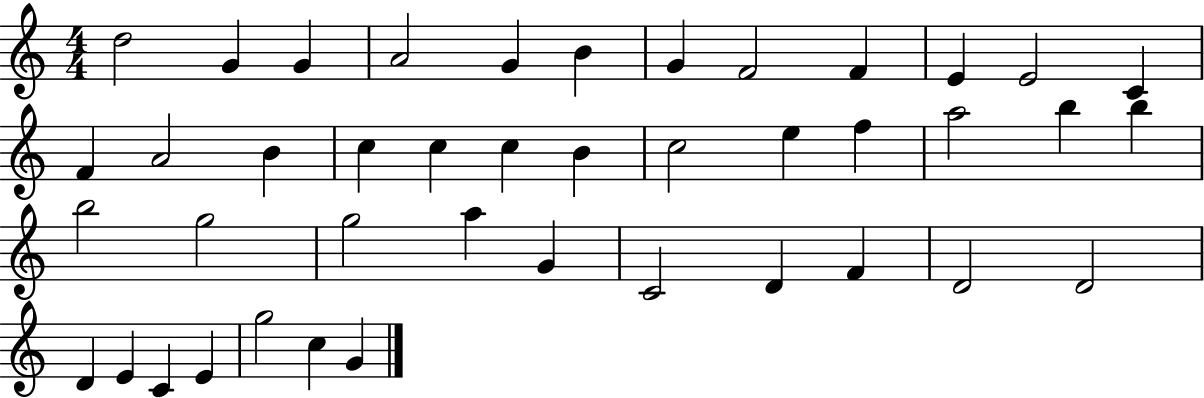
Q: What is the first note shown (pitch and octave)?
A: D5